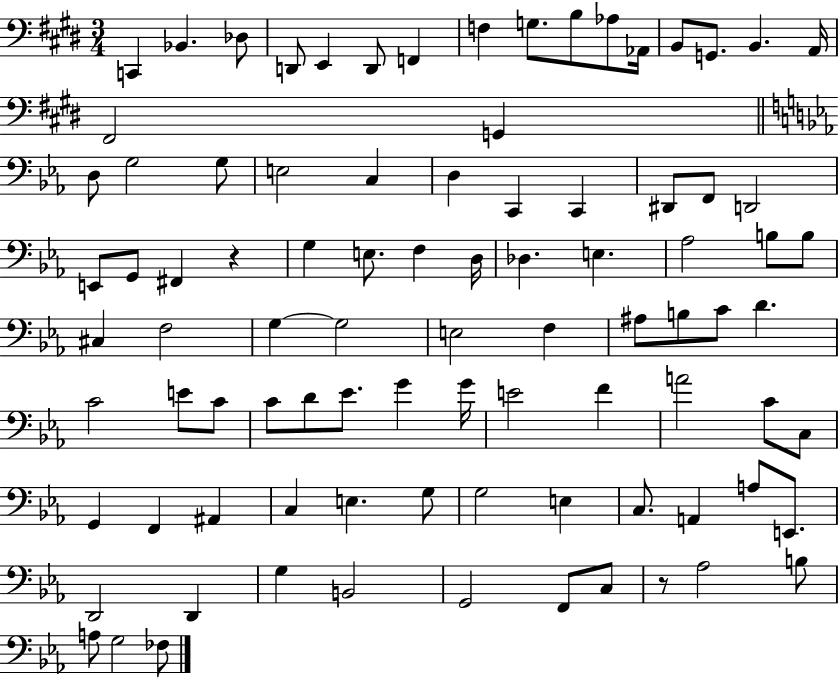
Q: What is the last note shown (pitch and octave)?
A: Fb3